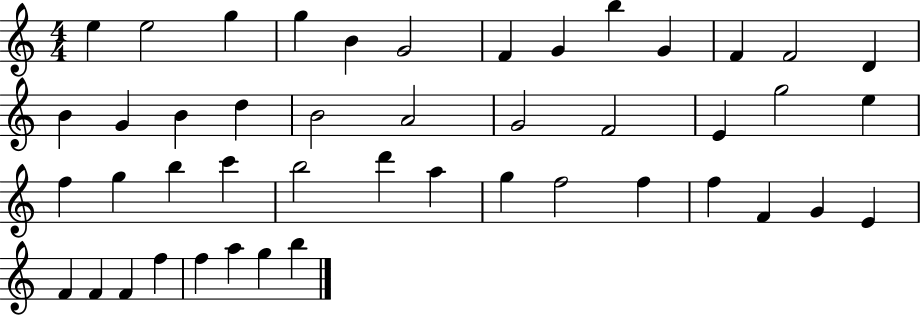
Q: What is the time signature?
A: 4/4